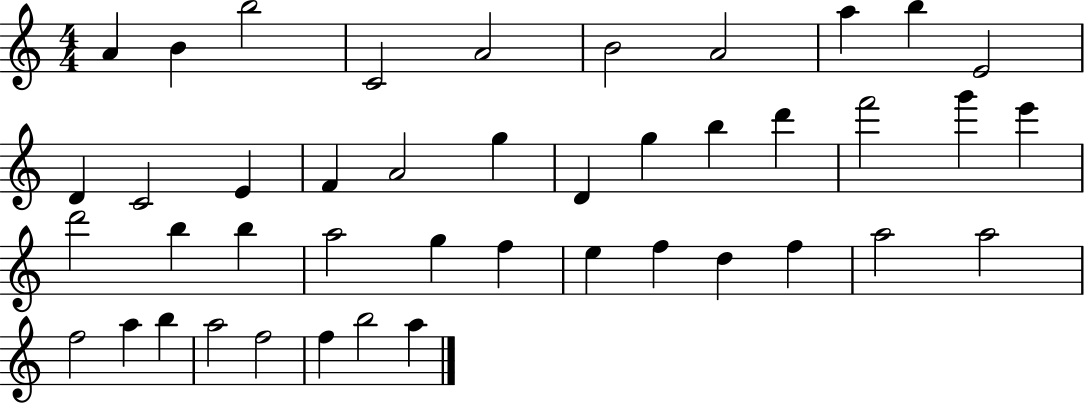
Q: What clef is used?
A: treble